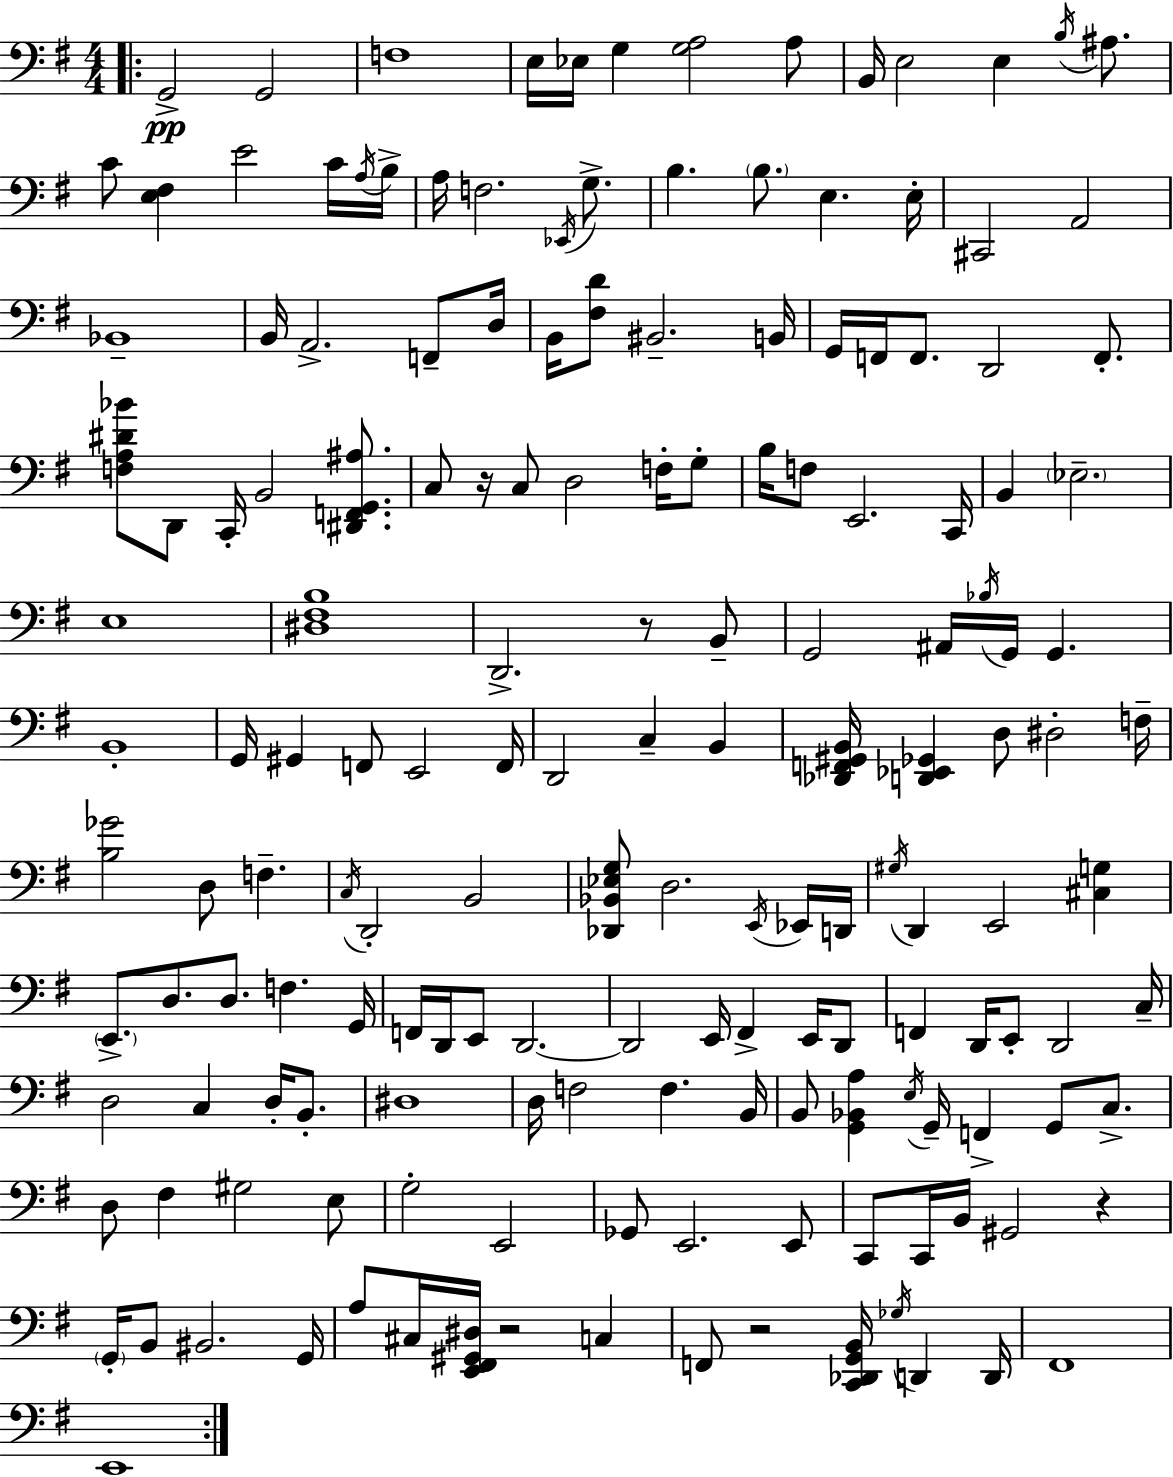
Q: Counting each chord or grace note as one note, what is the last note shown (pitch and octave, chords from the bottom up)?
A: E2